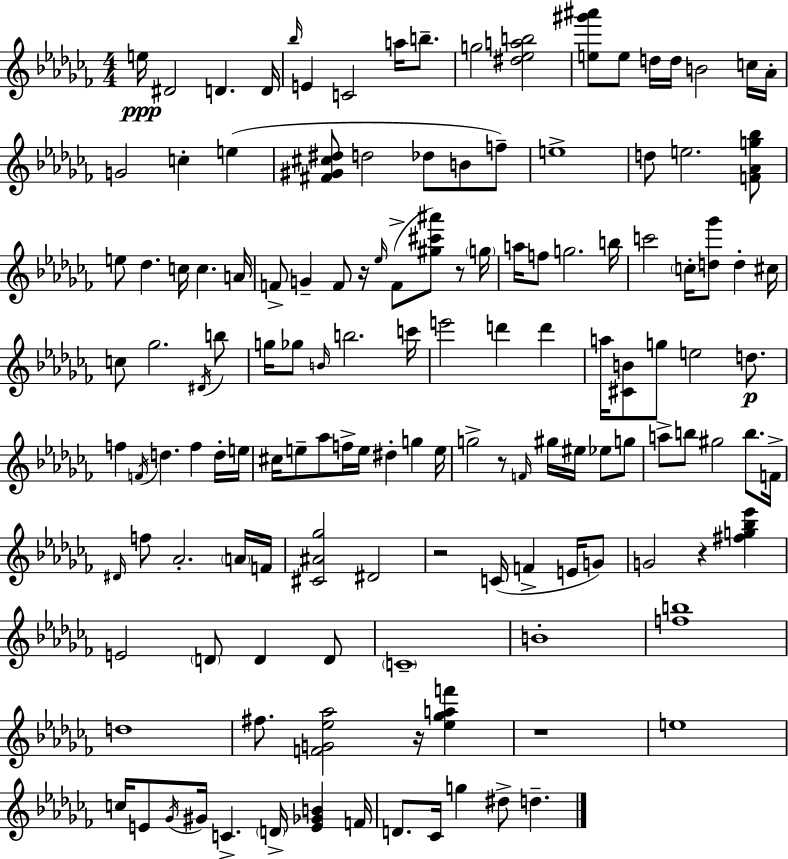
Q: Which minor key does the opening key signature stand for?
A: Ab minor